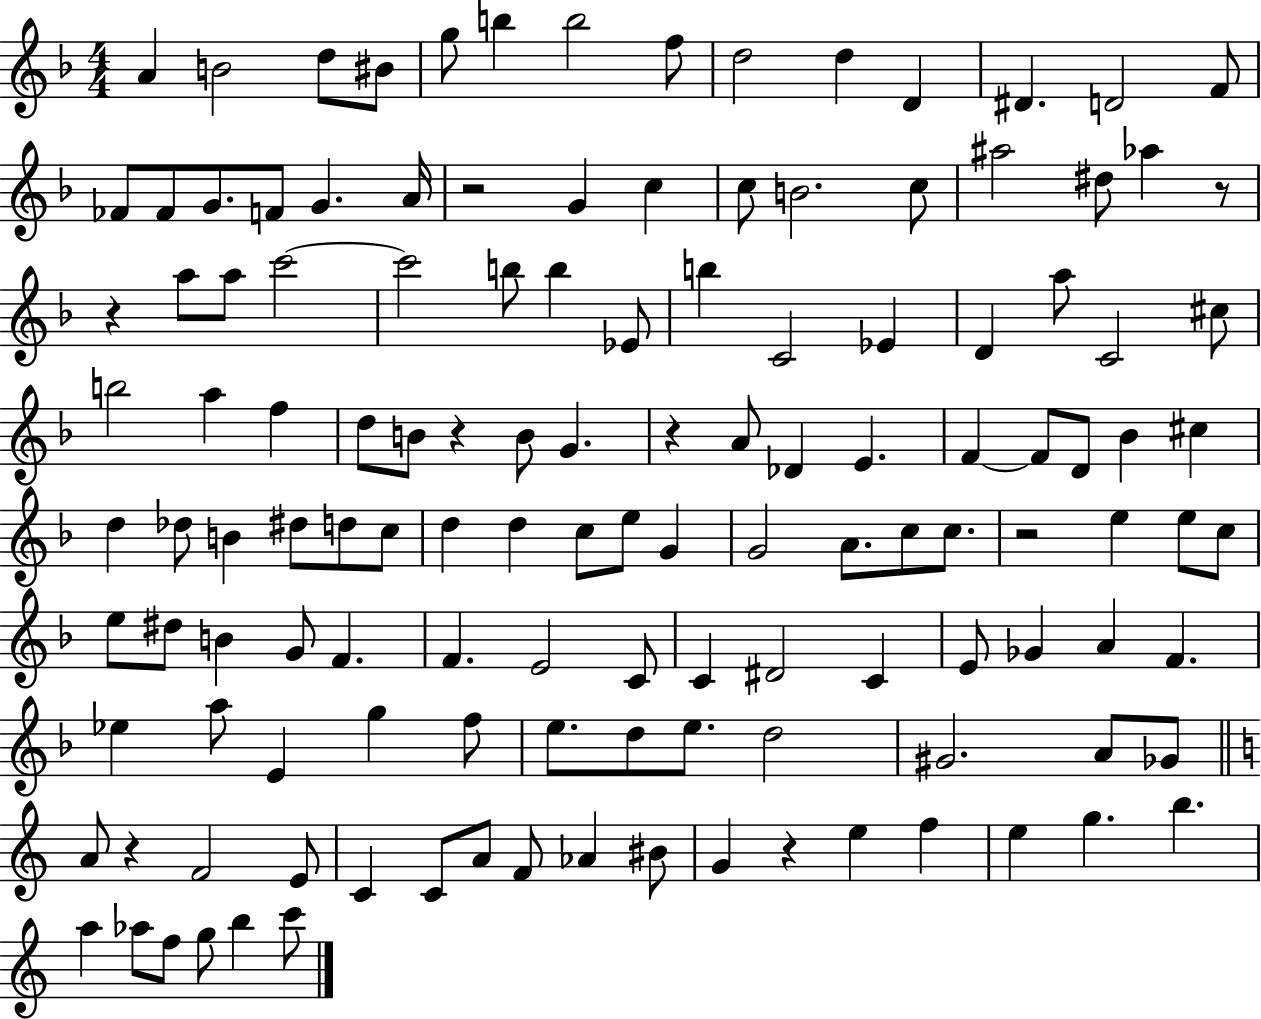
A4/q B4/h D5/e B#4/e G5/e B5/q B5/h F5/e D5/h D5/q D4/q D#4/q. D4/h F4/e Fb4/e Fb4/e G4/e. F4/e G4/q. A4/s R/h G4/q C5/q C5/e B4/h. C5/e A#5/h D#5/e Ab5/q R/e R/q A5/e A5/e C6/h C6/h B5/e B5/q Eb4/e B5/q C4/h Eb4/q D4/q A5/e C4/h C#5/e B5/h A5/q F5/q D5/e B4/e R/q B4/e G4/q. R/q A4/e Db4/q E4/q. F4/q F4/e D4/e Bb4/q C#5/q D5/q Db5/e B4/q D#5/e D5/e C5/e D5/q D5/q C5/e E5/e G4/q G4/h A4/e. C5/e C5/e. R/h E5/q E5/e C5/e E5/e D#5/e B4/q G4/e F4/q. F4/q. E4/h C4/e C4/q D#4/h C4/q E4/e Gb4/q A4/q F4/q. Eb5/q A5/e E4/q G5/q F5/e E5/e. D5/e E5/e. D5/h G#4/h. A4/e Gb4/e A4/e R/q F4/h E4/e C4/q C4/e A4/e F4/e Ab4/q B#4/e G4/q R/q E5/q F5/q E5/q G5/q. B5/q. A5/q Ab5/e F5/e G5/e B5/q C6/e